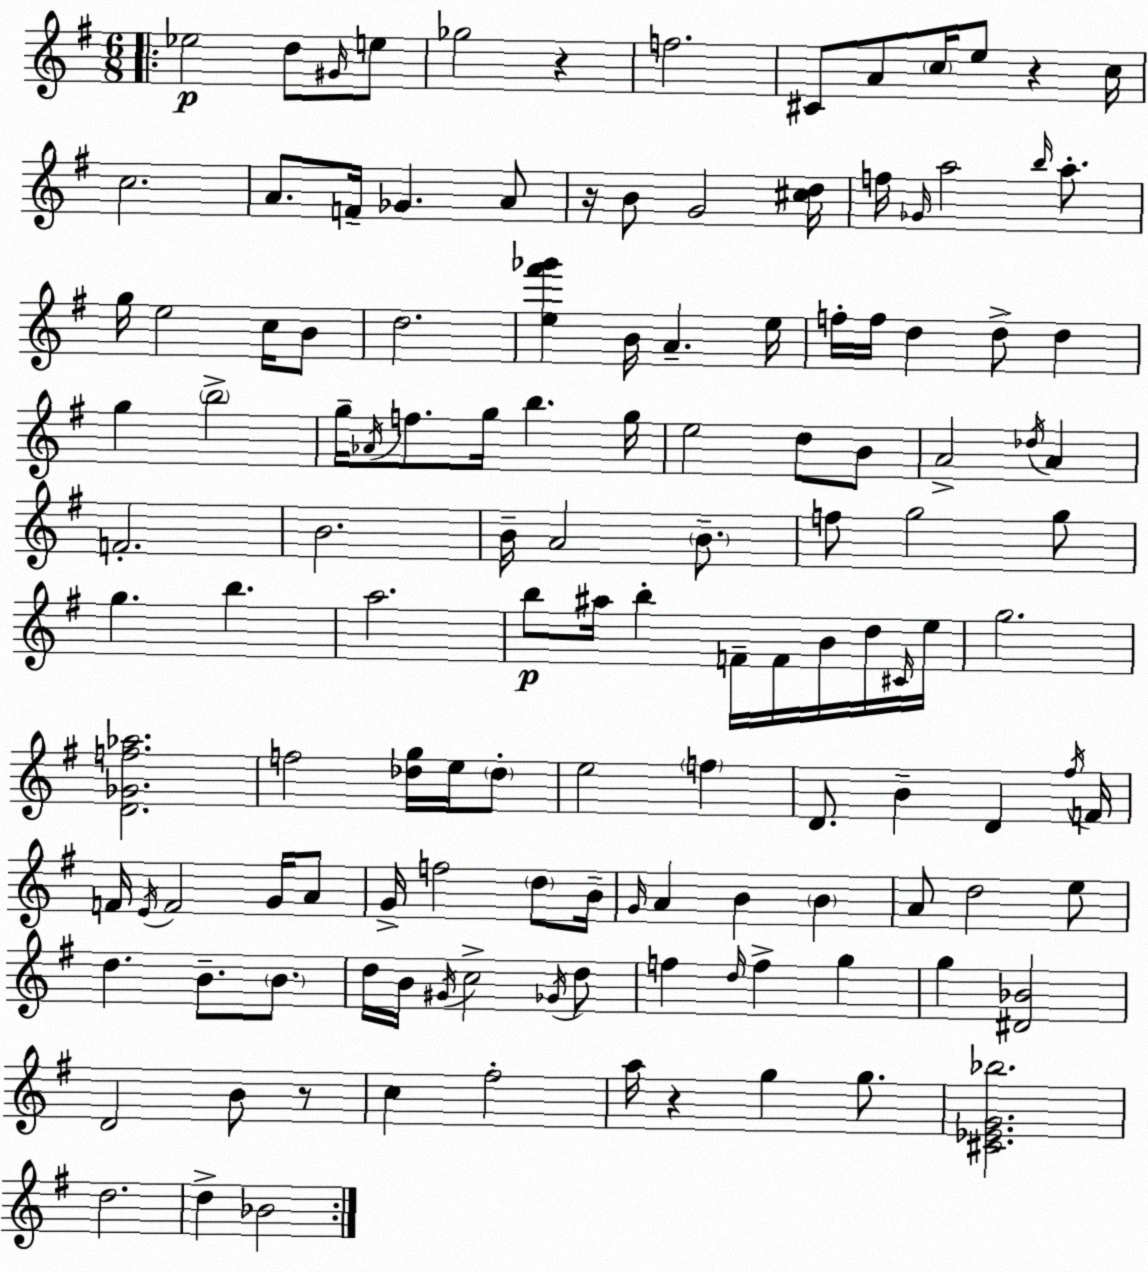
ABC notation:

X:1
T:
M:6/8
L:1/8
K:Em
|: !p!_e4 d {^G/2} =e | _g4 z2 | =f6 | ^C A =c/2 e z2 =c/2 |
c6 | A3/2 !tenuto!=F/2 _G3 A | z/2 B G4 [^cd]/2 | =f/2 {_G/2} a4 {b/2} .a3/2 |
g/2 e4 c/2 B | d6 | [ef'_g']2 B/2 !tenuto!A3 e/2 | .=f/2 =f/2 d2 !accent!d d2 |
g2 !accent!b4 | !tenuto!g/2 {/_A/2} =f3/2 g/2 b3 g/2 | e4 d B | !accent!A4 {/_d/2} A2 |
.=F6 | B6 | !tenuto!B/2 A4 !tenuto!B3/2 | =f g4 g |
g3 b3 | a6 | !p!b ^a/2 .b2 !tenuto!=F/2 =F/2 B/2 d/2 {^C/2} e/2 | g6 |
[D_G=f_a]6 | =f4 [_dg]/2 e/2 ._d | e4 =f2 | D3/2 !tenuto!B2 D2 {/f/2} =F/2 |
=F/2 {/E/2} =F4 G/2 A | !accent!G/2 =f4 d !tenuto!B/2 | {G/2} A2 B2 B2 | A d4 e |
d3 !tenuto!B3/2 B3/2 | d/2 B/2 {/^G/2} !accent!c4 {/_G/2} d | =f2 {d/2} !accent!=f2 g2 | g2 [^D_B]4 |
D4 B z | c2 .f4 | a/2 z2 g2 g3/2 | [^C_EG_b]6 |
d6 | !accent!d2 _B4 :|